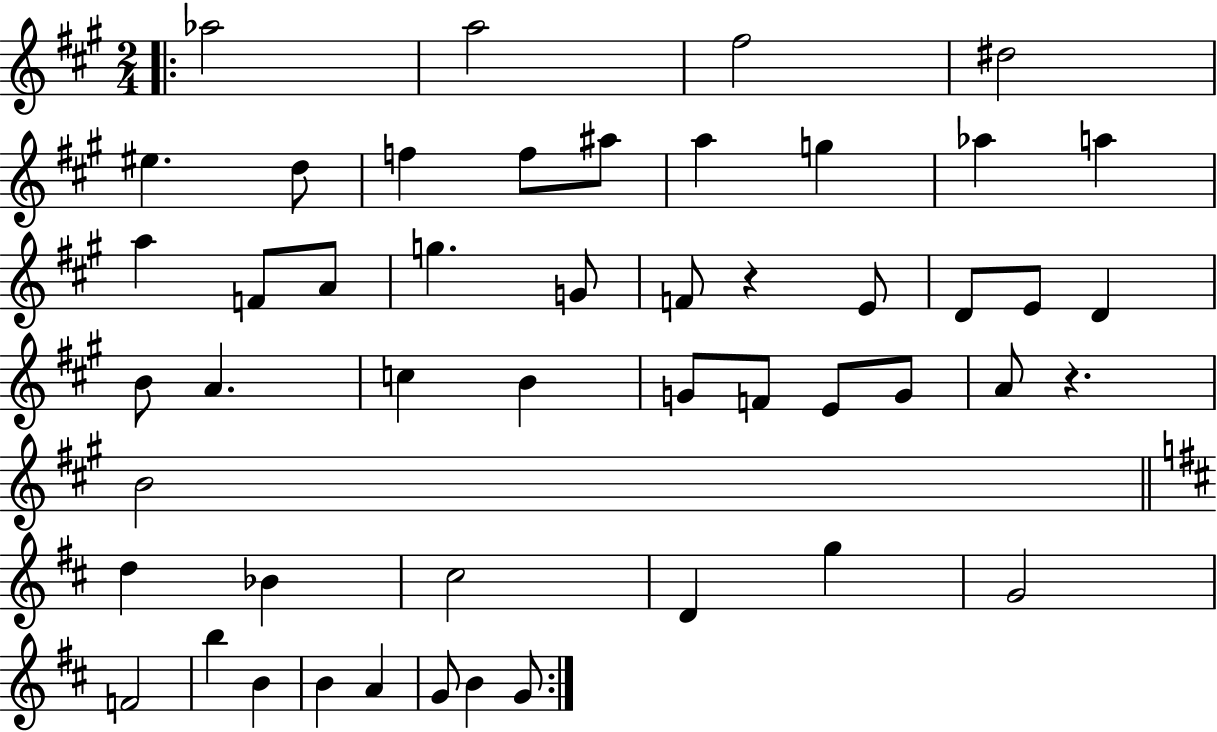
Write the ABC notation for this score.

X:1
T:
M:2/4
L:1/8
K:A
|: _a4 | a4 | f4 | ^d4 |
^e3 d | =f2 =f ^a | a2 =g2 | _a2 =a2 |
a2 =F A | =g3 =G | =F z2 E | D E D2 |
B A3 | =c2 B2 | =G =F E =G | A z3 |
B4 ||
K:D
d2 _B2 | c4 | D2 g2 | G4 |
=F4 | b2 B2 | B2 A2 | G B2 G :|